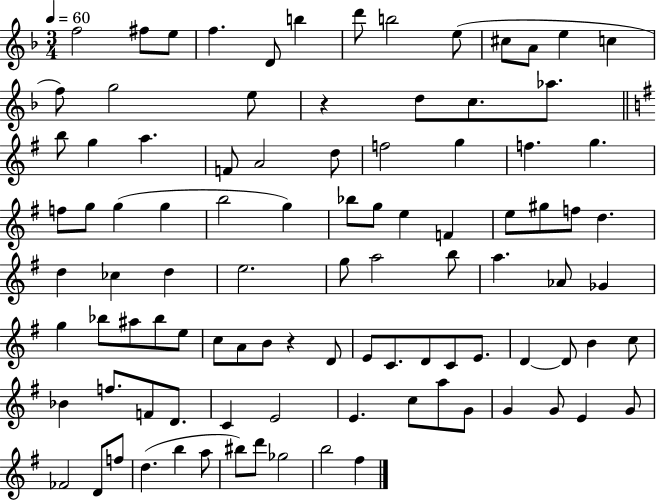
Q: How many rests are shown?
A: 2